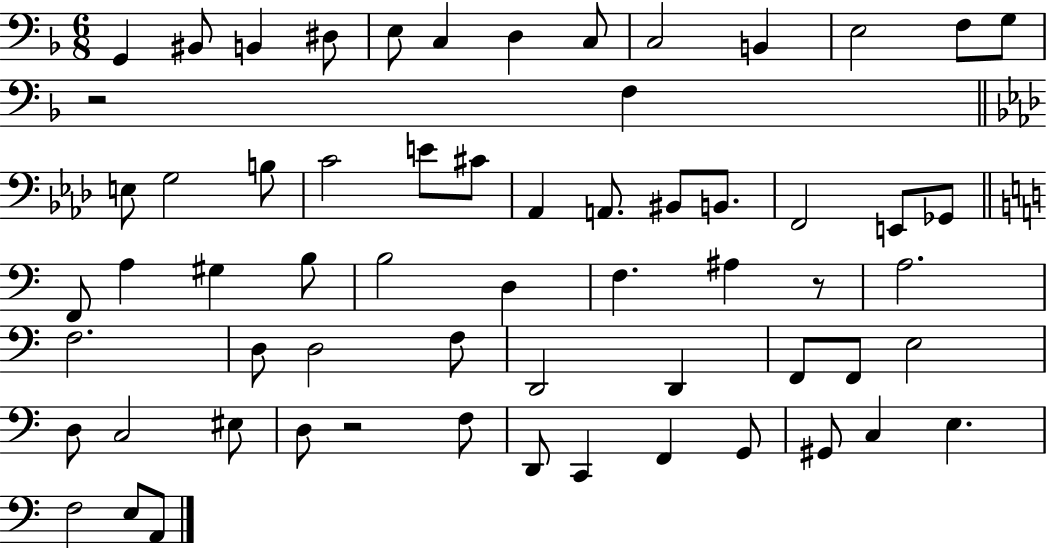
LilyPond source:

{
  \clef bass
  \numericTimeSignature
  \time 6/8
  \key f \major
  g,4 bis,8 b,4 dis8 | e8 c4 d4 c8 | c2 b,4 | e2 f8 g8 | \break r2 f4 | \bar "||" \break \key aes \major e8 g2 b8 | c'2 e'8 cis'8 | aes,4 a,8. bis,8 b,8. | f,2 e,8 ges,8 | \break \bar "||" \break \key a \minor f,8 a4 gis4 b8 | b2 d4 | f4. ais4 r8 | a2. | \break f2. | d8 d2 f8 | d,2 d,4 | f,8 f,8 e2 | \break d8 c2 eis8 | d8 r2 f8 | d,8 c,4 f,4 g,8 | gis,8 c4 e4. | \break f2 e8 a,8 | \bar "|."
}